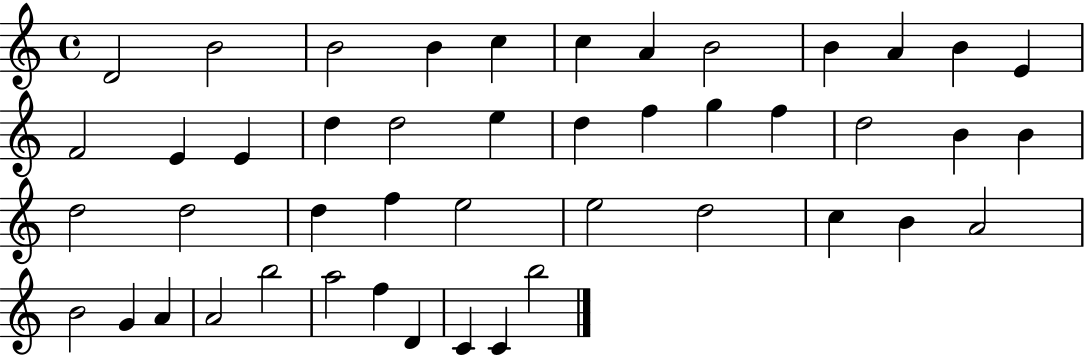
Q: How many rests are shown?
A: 0